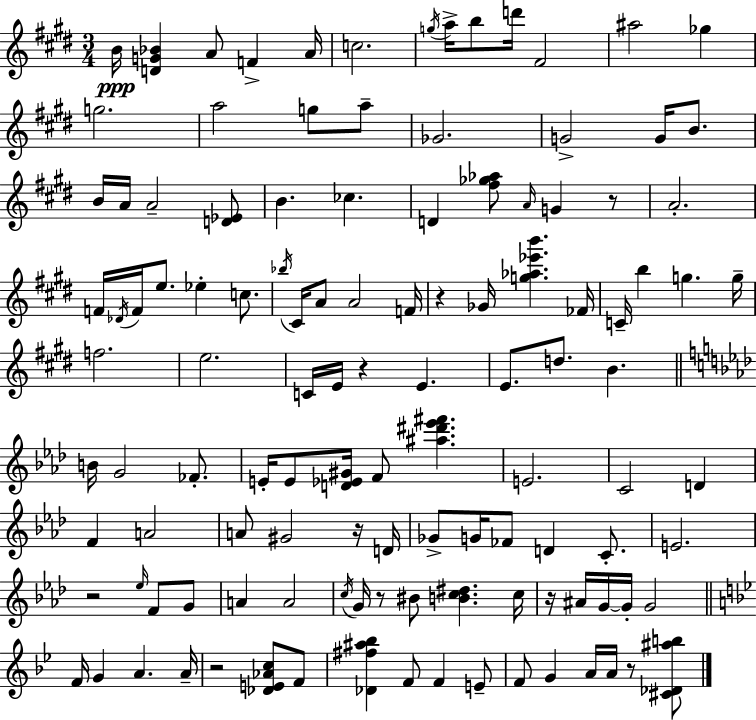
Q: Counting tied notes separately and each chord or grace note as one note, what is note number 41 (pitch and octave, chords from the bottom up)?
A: A4